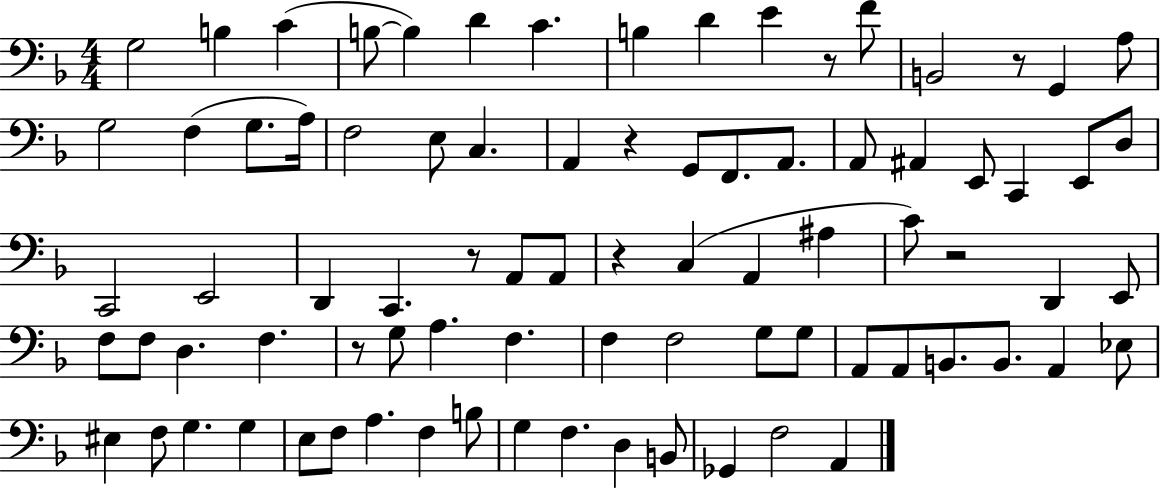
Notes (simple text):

G3/h B3/q C4/q B3/e B3/q D4/q C4/q. B3/q D4/q E4/q R/e F4/e B2/h R/e G2/q A3/e G3/h F3/q G3/e. A3/s F3/h E3/e C3/q. A2/q R/q G2/e F2/e. A2/e. A2/e A#2/q E2/e C2/q E2/e D3/e C2/h E2/h D2/q C2/q. R/e A2/e A2/e R/q C3/q A2/q A#3/q C4/e R/h D2/q E2/e F3/e F3/e D3/q. F3/q. R/e G3/e A3/q. F3/q. F3/q F3/h G3/e G3/e A2/e A2/e B2/e. B2/e. A2/q Eb3/e E#3/q F3/e G3/q. G3/q E3/e F3/e A3/q. F3/q B3/e G3/q F3/q. D3/q B2/e Gb2/q F3/h A2/q